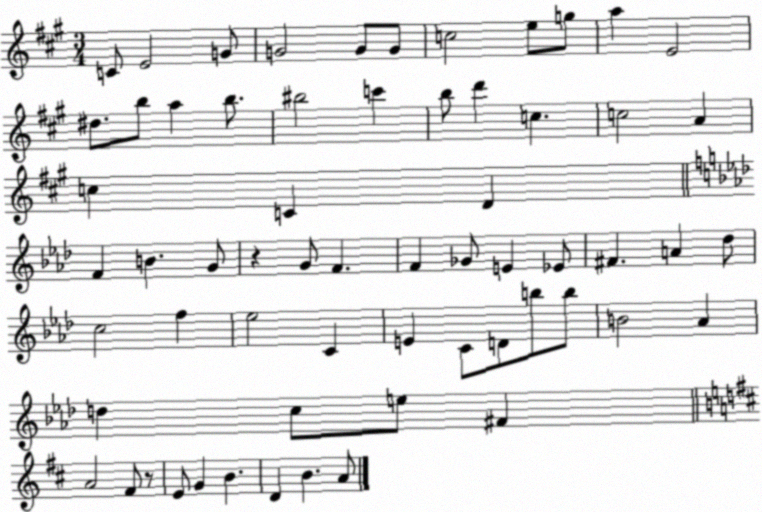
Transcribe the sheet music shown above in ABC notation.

X:1
T:
M:3/4
L:1/8
K:A
=C E4 =G | =G4 =G =G | =c4 e =g | a2 E4 |
^d3/2 b a2 b3/2 | ^b4 =c'2 | b d'2 =c3 | =c4 A2 |
=c2 =C2 D2 ||
K:Ab
F2 =B3 G | z2 G F3 | F2 _G =E2 _E | ^F3 =A2 d |
c4 f2 | e4 C2 | =E2 C =D =b =b | =B4 A2 |
=d2 c =e ^F2 ||
K:Bm
A4 F z | E G2 B3 | D2 B3 A |]